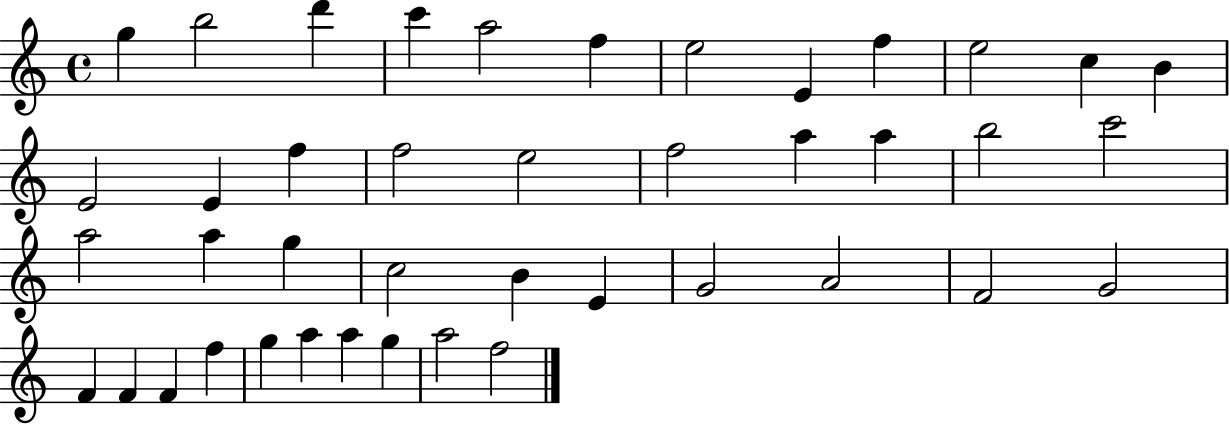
X:1
T:
M:C
L:1/8
K:C
g2 b4 d'2 | c'2 a4 f2 | e4 E2 f2 | e4 c2 B2 |
E4 E2 f2 | f4 e4 | f4 a2 a2 | b4 c'4 |
a4 a2 g2 | c4 B2 E2 | G4 A4 | F4 G4 |
F2 F2 F2 f2 | g2 a2 a2 g2 | a4 f4 |]